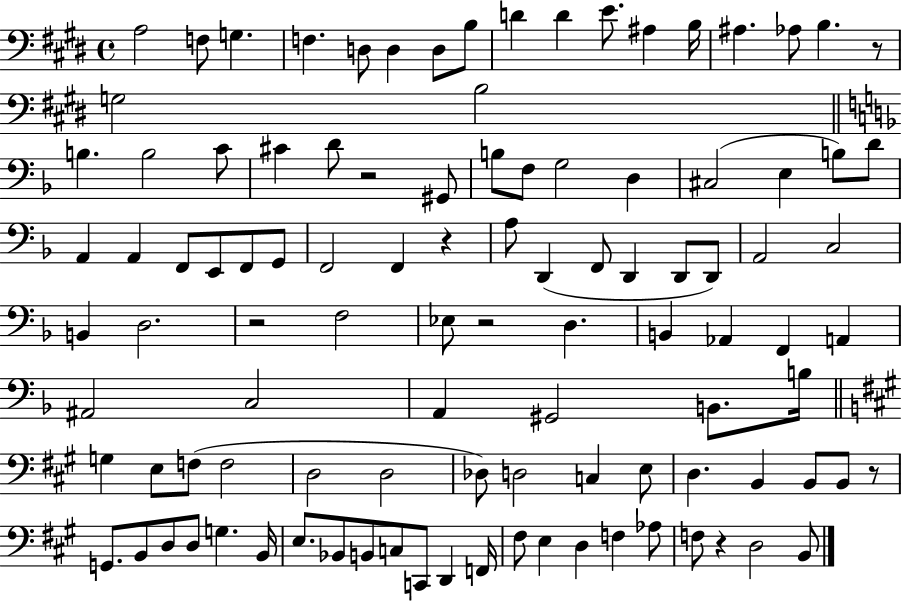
A3/h F3/e G3/q. F3/q. D3/e D3/q D3/e B3/e D4/q D4/q E4/e. A#3/q B3/s A#3/q. Ab3/e B3/q. R/e G3/h B3/h B3/q. B3/h C4/e C#4/q D4/e R/h G#2/e B3/e F3/e G3/h D3/q C#3/h E3/q B3/e D4/e A2/q A2/q F2/e E2/e F2/e G2/e F2/h F2/q R/q A3/e D2/q F2/e D2/q D2/e D2/e A2/h C3/h B2/q D3/h. R/h F3/h Eb3/e R/h D3/q. B2/q Ab2/q F2/q A2/q A#2/h C3/h A2/q G#2/h B2/e. B3/s G3/q E3/e F3/e F3/h D3/h D3/h Db3/e D3/h C3/q E3/e D3/q. B2/q B2/e B2/e R/e G2/e. B2/e D3/e D3/e G3/q. B2/s E3/e. Bb2/e B2/e C3/e C2/e D2/q F2/s F#3/e E3/q D3/q F3/q Ab3/e F3/e R/q D3/h B2/e